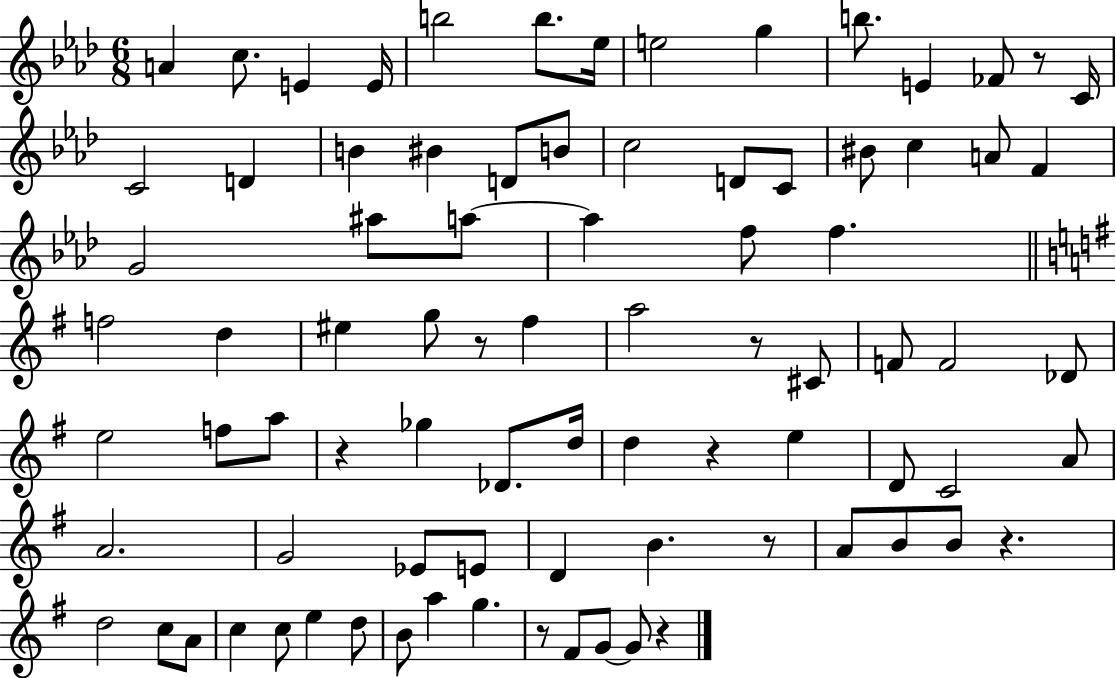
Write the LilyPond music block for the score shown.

{
  \clef treble
  \numericTimeSignature
  \time 6/8
  \key aes \major
  a'4 c''8. e'4 e'16 | b''2 b''8. ees''16 | e''2 g''4 | b''8. e'4 fes'8 r8 c'16 | \break c'2 d'4 | b'4 bis'4 d'8 b'8 | c''2 d'8 c'8 | bis'8 c''4 a'8 f'4 | \break g'2 ais''8 a''8~ | a''4 f''8 f''4. | \bar "||" \break \key e \minor f''2 d''4 | eis''4 g''8 r8 fis''4 | a''2 r8 cis'8 | f'8 f'2 des'8 | \break e''2 f''8 a''8 | r4 ges''4 des'8. d''16 | d''4 r4 e''4 | d'8 c'2 a'8 | \break a'2. | g'2 ees'8 e'8 | d'4 b'4. r8 | a'8 b'8 b'8 r4. | \break d''2 c''8 a'8 | c''4 c''8 e''4 d''8 | b'8 a''4 g''4. | r8 fis'8 g'8~ g'8 r4 | \break \bar "|."
}